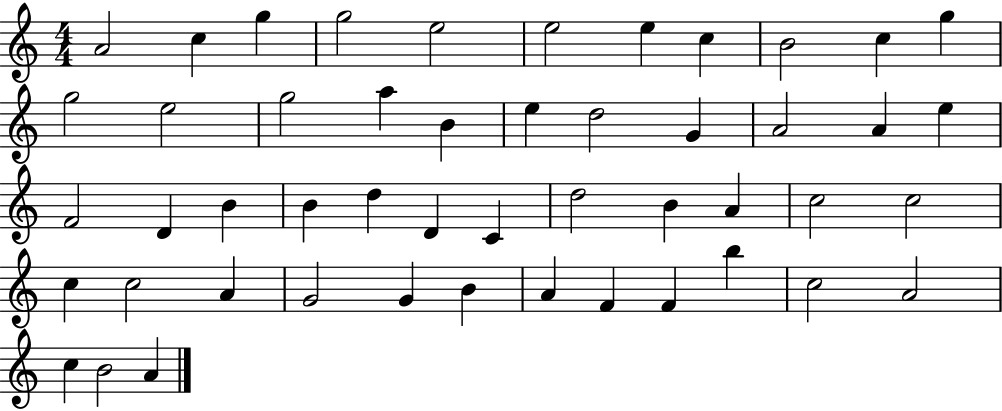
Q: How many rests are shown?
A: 0